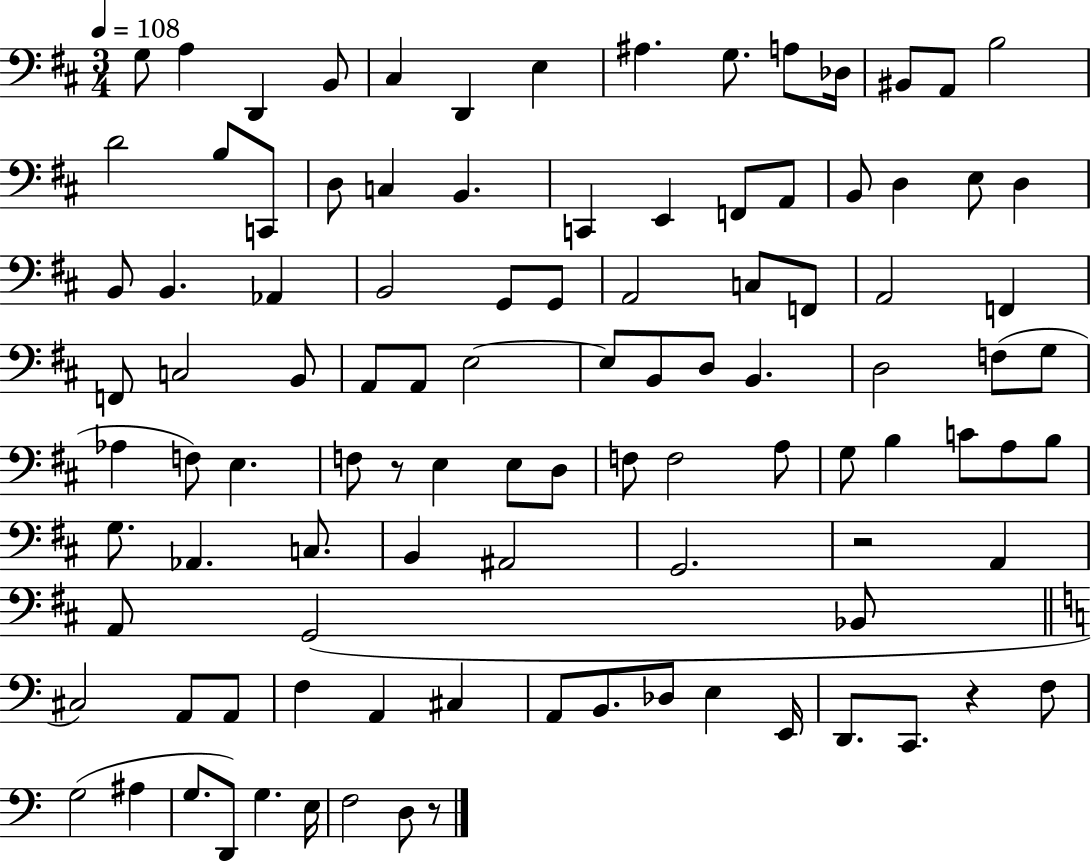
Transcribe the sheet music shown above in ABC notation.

X:1
T:
M:3/4
L:1/8
Q:1/4=108
K:D clef=bass
G, A,2 D,,2 B,, | C,2 D,,2 E,2 | ^A,3 G,3/2 =A, _D,/2 | ^B,, A,, =B,4 |
D4 B, =C,, | D, =C,2 B,,3 | =C,,2 E,,2 =F,, A,, | B,, D,2 E, D,2 |
B,, B,,3 _A,,2 | B,,4 G,, G,, | A,,4 =C, =F,, | A,,4 =F,,2 |
=F,, =C,4 B,, | A,, A,, E,4- | E, B,, D, B,,3 | D,4 (=F, G, |
_A,2 =F,) E,3 | =F, z E,2 E, D, | =F, =F,4 A, | G, B,2 =C A, B, |
G,3/2 _A,,3 =C,3/2 | B,,2 ^A,,4 | G,,6 | z4 A,,2 |
A,, (G,,4 _B,, ||
K:Am clef=bass
^C,4) A,, A,, | F,2 A,,2 ^C,2 | A,, B,,3/2 _D, E,2 E,,/2 | D,,3/2 C,,3/2 z2 F, |
(G,4 ^A,2 | G,3/2 D,,) G,3 E,/2 | F,4 D, z |]